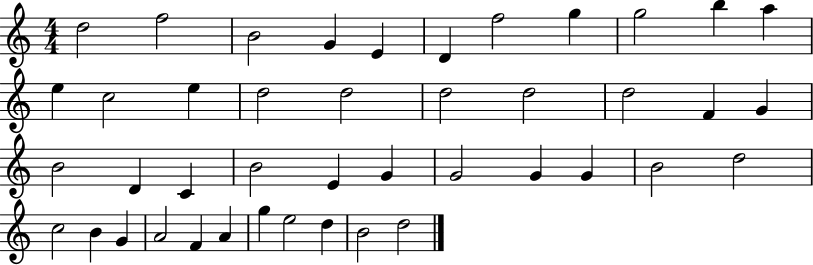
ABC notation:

X:1
T:
M:4/4
L:1/8
K:C
d4 f4 | B4 G2 E2 | D2 f4 g2 | g4 b2 a2 |
e2 c4 e2 | d4 d4 | d4 d4 | d4 F2 G2 |
B4 D2 C2 | B4 E2 G2 | G4 G2 G2 | B4 d4 |
c4 B2 G2 | A4 F2 A2 | g2 e4 d2 | B4 d4 |]